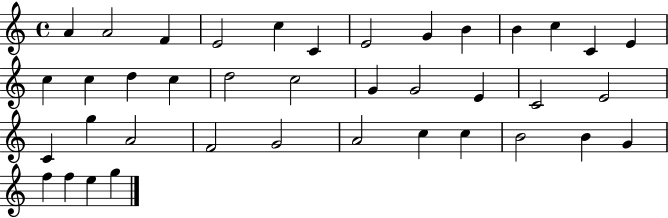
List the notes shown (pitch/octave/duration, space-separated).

A4/q A4/h F4/q E4/h C5/q C4/q E4/h G4/q B4/q B4/q C5/q C4/q E4/q C5/q C5/q D5/q C5/q D5/h C5/h G4/q G4/h E4/q C4/h E4/h C4/q G5/q A4/h F4/h G4/h A4/h C5/q C5/q B4/h B4/q G4/q F5/q F5/q E5/q G5/q